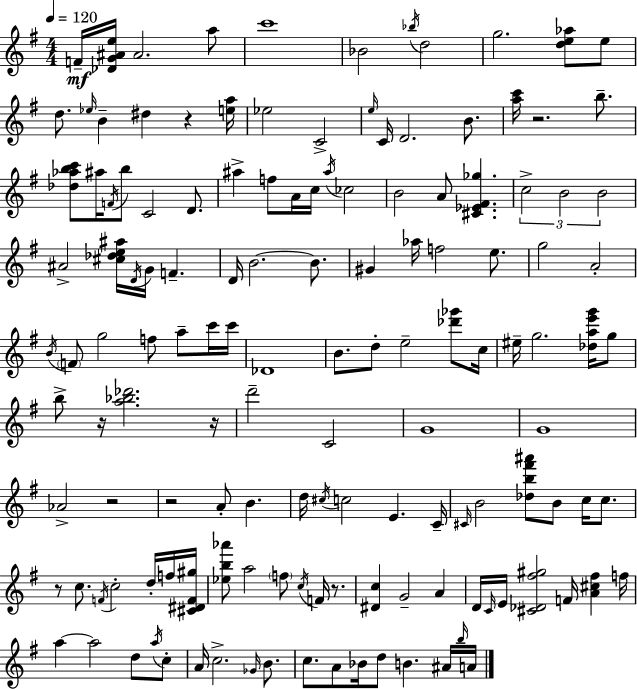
X:1
T:
M:4/4
L:1/8
Q:1/4=120
K:Em
!mf!!tenuto!=F/2 [_DG^Ae]/2 ^A6 =a | c'8 | _B4 {/_b/2} d4 | g6 [de_a] e |
d3/2 {_e/2} !tenuto!B2 ^d2 z2 [=ea]/2 | _e4 !accent!C4 | {e/2} C/2 D6 B3/2 | [ac']/2 z6 !tenuto!b3/2 |
[_d_abc'] ^a/2 {/=F/2} b C4 =D3/2 | !accent!^a2 =f =A/2 c/2 {/^a/2} _c4 | B4 A [^C_EF_g]3 | (3!accent!c4 B4 B4 |
!accent!^A4 [^c_de^a]/2 {/=D/2} G/2 !tenuto!=F3 | D/2 B6- B3/2 | ^G2 _a/2 =f4 e3/2 | g4 .A4 |
{/B/2} =F g4 =f !tenuto!a c'/2 c'/2 | _D8 | B3/2 .d !tenuto!e4 [_d'_g'] c/2 | !tenuto!^e/2 g6 [_da=e'g']/2 g |
!accent!b z/2 [a_b_d']6 z/2 | !tenuto!d'4 C4 | G8 | G8 |
!accent!_A4 z4 | z4 .A B3 | d/2 {/^c/2} =c4 E3 !tenuto!=C/2 | {^C/2} B4 [_dbf'^a'] B =c/2 =c3/2 |
z c3/2 {/=F/2} .c4 .d/2 =f/2 [^C^D=F^g]/2 | [_eb_a'] =a4 =f {/c/2} =F/2 z3/2 | [^Dc]2 !tenuto!G4 A2 | D/2 {C/2} E/2 [^C_Df^g]4 =F/2 [A^c^f]2 =f/2 |
a2- a4 d {/a/2} .c | A/2 !accent!c6 {_G/2} B3/2 | c3/2 A _B/2 d =B3 ^A/2 {=b/2} =A/2 |]